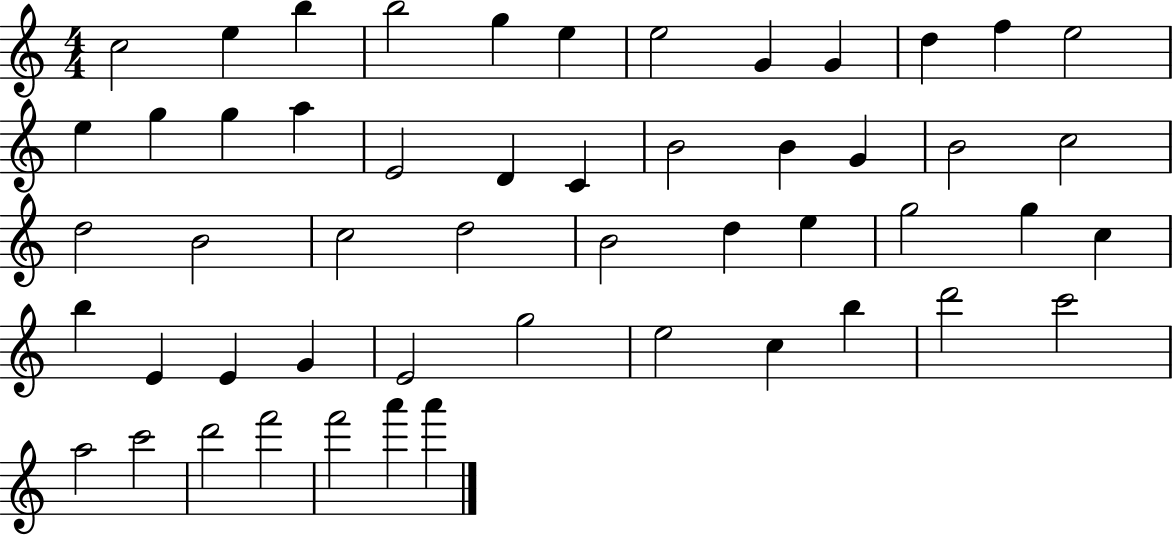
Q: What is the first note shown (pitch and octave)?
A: C5